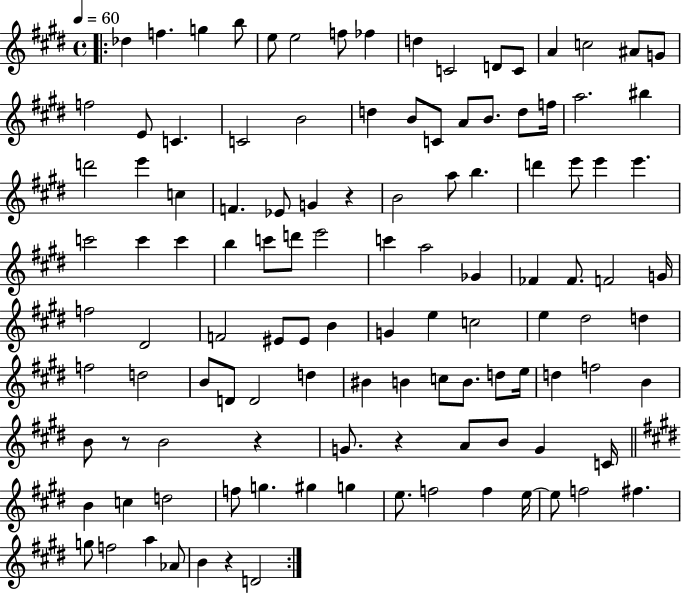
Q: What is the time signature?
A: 4/4